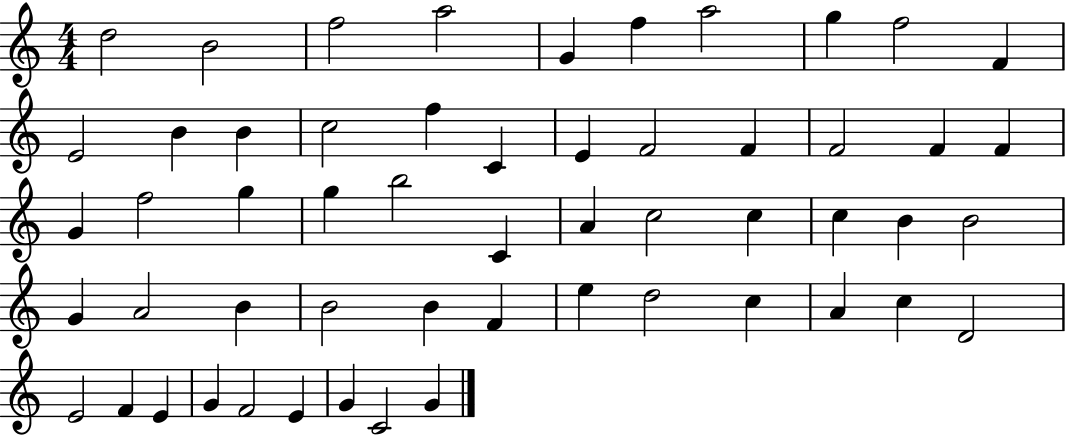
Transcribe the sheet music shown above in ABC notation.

X:1
T:
M:4/4
L:1/8
K:C
d4 B4 | f4 a4 | G2 f2 a4 | g2 f4 F2 |
E4 B2 B2 | c4 f2 C2 | E2 F4 F2 | F4 F2 F2 |
G2 f4 g2 | g2 b4 C2 | A2 c4 c2 | c2 B2 B4 |
G2 A4 B2 | B4 B2 F2 | e2 d4 c2 | A2 c2 D4 |
E4 F2 E2 | G2 F4 E2 | G2 C4 G2 |]